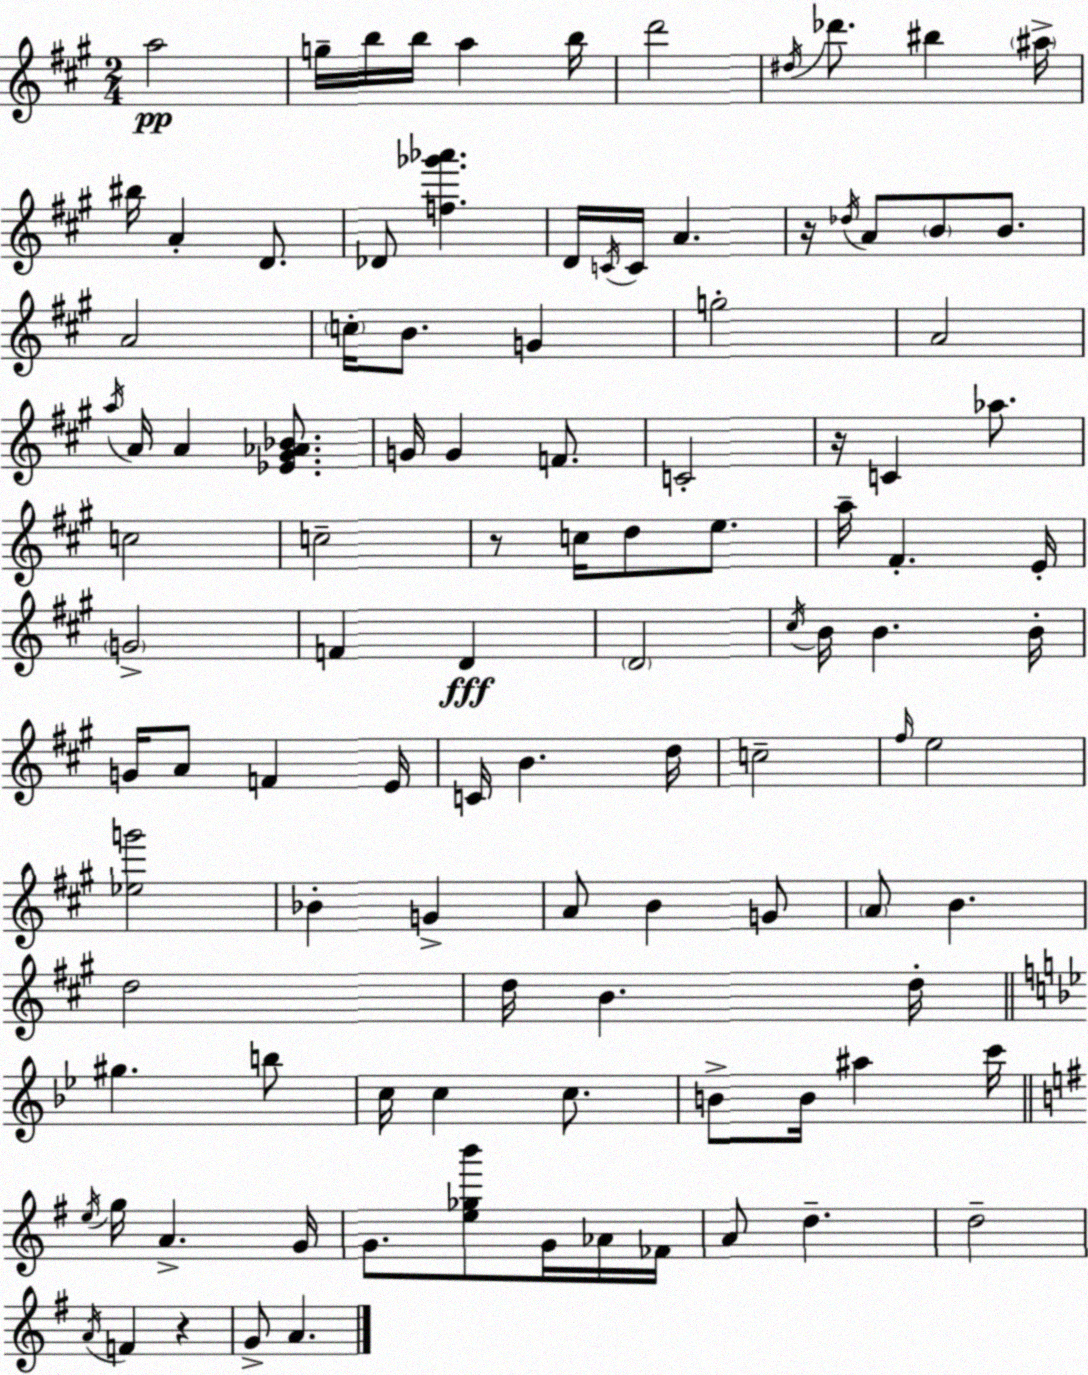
X:1
T:
M:2/4
L:1/8
K:A
!pp!a4 | !tenuto!=g/2 b/2 b/2 a2 b/2 | d'4 | {/^d/2} _d'3/2 ^b2 !accent!^a/2 |
^b/2 .A2 D3/2 | _D [=f_g'_a']3 | D/2 {/=C/2} =C/2 A3 | z/2 {/_d/2} A B B3/2 |
A4 | .=c/2 B3/2 =G2 | .=g4 | A4 |
{/a/2} A/2 A2 [_EG_A_B]3/2 | =G/2 =G2 =F3/2 | .=C4 | z/2 =C2 _a3/2 |
=c4 | !tenuto!=c4 | z =c/2 d e3/2 | !tenuto!a/2 .F3 .E/2 |
!accent!=G4 | =F2 !fff!D2 | D4 | {/c/2} B/2 B3 .B/2 |
=G/2 A =F2 E/2 | =C/2 B3 d/2 | !tenuto!=c4 | {f/2} e4 |
[_e=g']4 | ._B2 !accent!=G2 | A B2 =G | A B3 |
d4 | d/2 B3 .d/2 ||
K:Bb
^g3 =b | c/2 c2 c3/2 | !accent!=B =B/2 ^a2 c'/2 ||
K:Em
{/e/2} g/2 !accent!A3 G/2 | G3/2 [e_gb'] =G/2 _A/2 _F/2 | A !tenuto!d3 | !tenuto!d4 |
{/A/2} =F2 z2 | !accent!G A3 |]